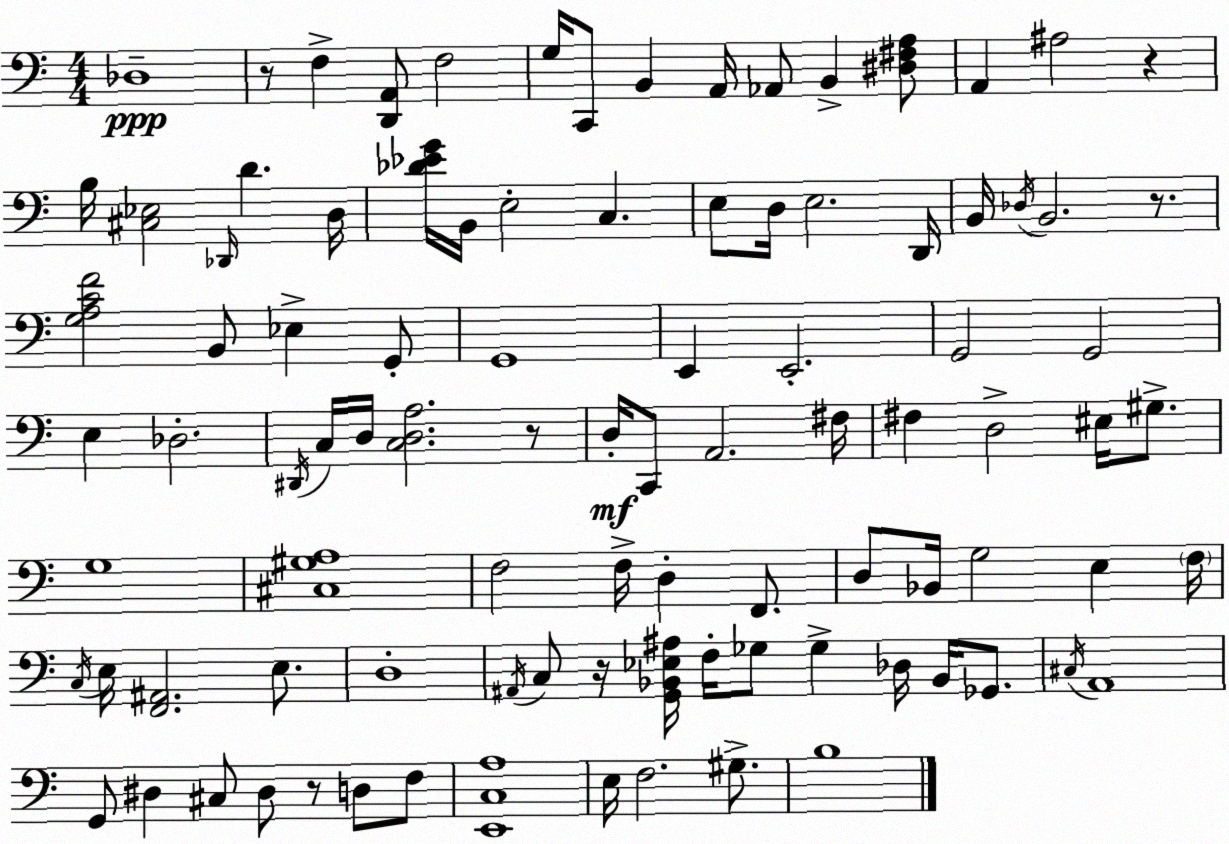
X:1
T:
M:4/4
L:1/8
K:C clef=bass
!ppp!!tenuto!_D,8 | z !accent!F,2 [D,,A,,] F,4 | G,/2 C,, B,,2 A,,/2 _A,, !accent!B,,2 [^D,^F,=A,] | A,,2 ^A,4 z2 |
B,/2 [^C,_E,]4 {_D,,/2} =D3 =D,/2 | [_D_EG]/2 B,,/2 .=E,4 C,3 | E, D,/2 E,6 D,,/2 | B,,/2 {/_D,/2} B,,6 z3/2 |
[G,A,CF]4 B,, !accent!_E,2 .G,, | G,,8 | E,,2 .E,,6 | G,,4 G,,4 |
E,2 ._D,6 | {/^D,,/2} C,/2 =D,/2 [C,=D,A,]6 z | !mf!.D,/2 C,, A,,6 ^F,/2 | ^F,2 !accent!D,4 ^E,/2 !accent!^G,3/2 |
G,8 | [^C,^G,A,]8 | F,4 !accent!F,/2 .D,2 F,,3/2 | D, _B,,/2 G,4 E,2 F,/2 |
{/C,/2} E,/2 [F,,^A,,]6 E,3/2 | .D,8 | {/^A,,/2} C, z/2 [G,,_B,,_E,^A,]/2 .F,/2 _G, !accent!_G,2 _D,/2 _B,,/2 _G,,3/2 | {/^C,/2} A,,8 |
G,, ^D,2 ^C, ^D, z =D, F, | [E,,C,A,]8 | E,/2 F,6 !accent!^G,3/2 | B,8 |]